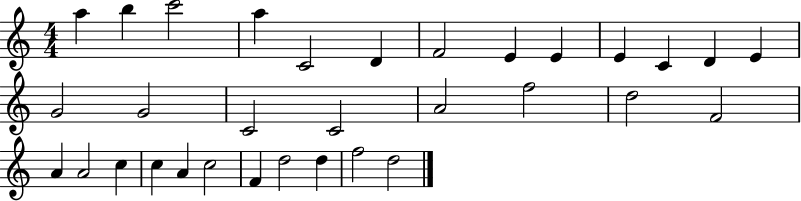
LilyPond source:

{
  \clef treble
  \numericTimeSignature
  \time 4/4
  \key c \major
  a''4 b''4 c'''2 | a''4 c'2 d'4 | f'2 e'4 e'4 | e'4 c'4 d'4 e'4 | \break g'2 g'2 | c'2 c'2 | a'2 f''2 | d''2 f'2 | \break a'4 a'2 c''4 | c''4 a'4 c''2 | f'4 d''2 d''4 | f''2 d''2 | \break \bar "|."
}